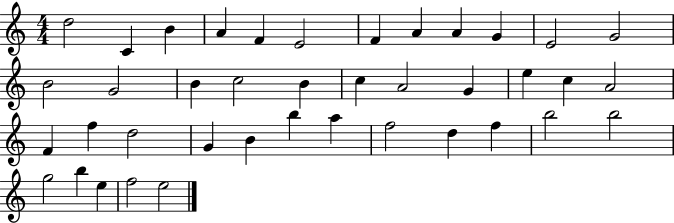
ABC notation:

X:1
T:
M:4/4
L:1/8
K:C
d4 C2 B2 | A2 F2 E4 | F2 A2 A2 G2 | E4 G4 |
B4 G4 | B2 c4 B2 | c2 A4 G2 | e2 c2 A4 |
F2 f2 d4 | G2 B2 b2 a2 | f4 d2 f2 | b4 b4 |
g4 b2 e2 | f4 e4 |]